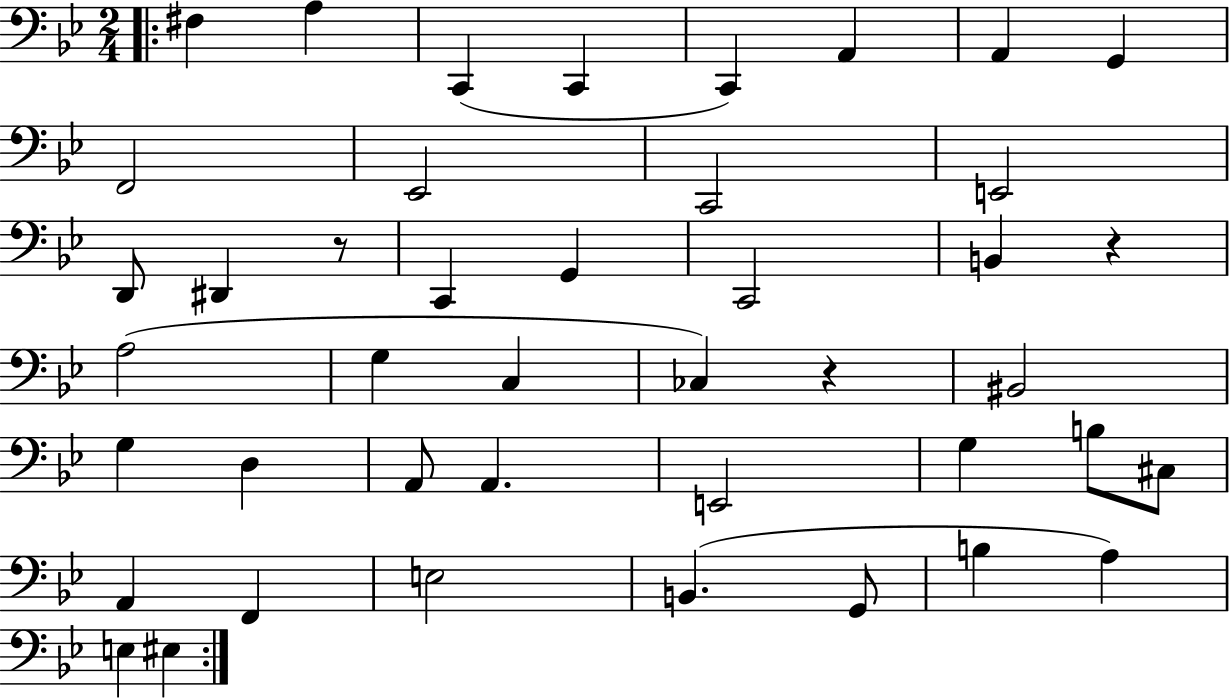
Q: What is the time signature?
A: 2/4